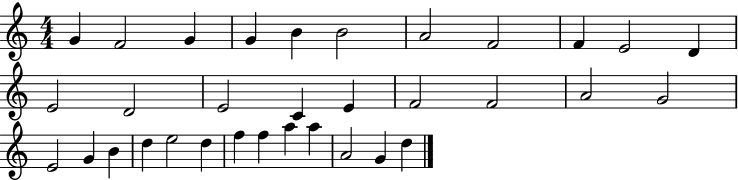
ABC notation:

X:1
T:
M:4/4
L:1/8
K:C
G2 F4 G2 | G2 B2 B4 | A4 F4 | F2 E4 D2 |
E4 D4 | E4 C2 E2 | F4 F4 | A4 G4 |
E4 G2 B2 | d2 e4 d2 | f2 f2 a2 a2 | A4 G2 d2 |]